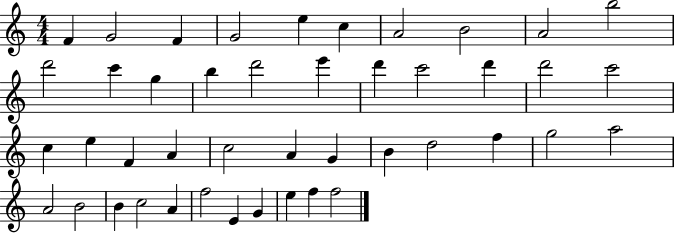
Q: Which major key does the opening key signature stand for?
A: C major